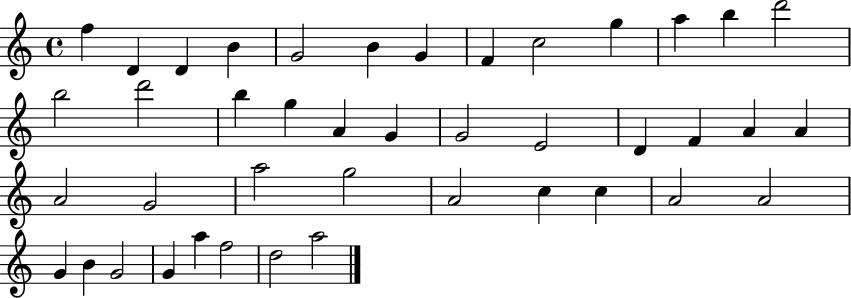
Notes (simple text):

F5/q D4/q D4/q B4/q G4/h B4/q G4/q F4/q C5/h G5/q A5/q B5/q D6/h B5/h D6/h B5/q G5/q A4/q G4/q G4/h E4/h D4/q F4/q A4/q A4/q A4/h G4/h A5/h G5/h A4/h C5/q C5/q A4/h A4/h G4/q B4/q G4/h G4/q A5/q F5/h D5/h A5/h